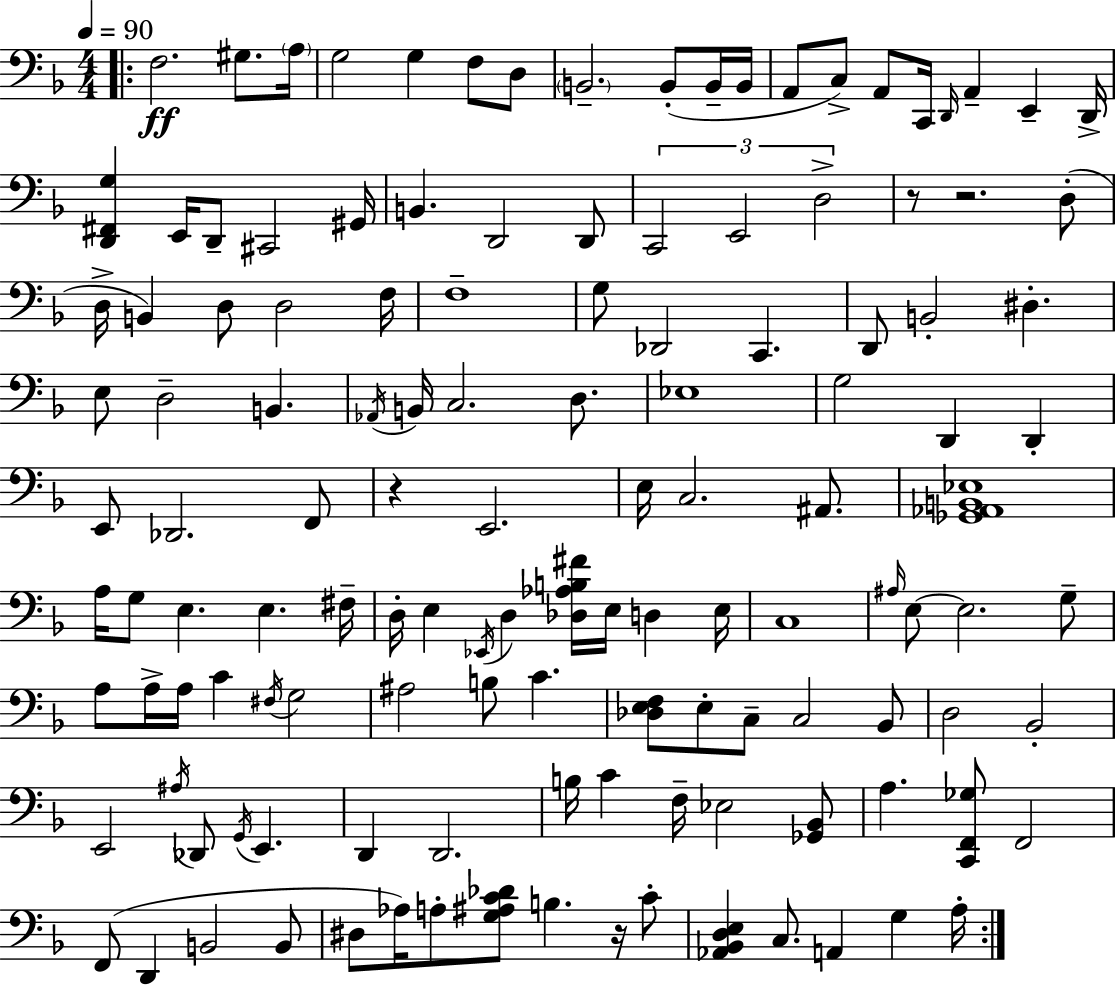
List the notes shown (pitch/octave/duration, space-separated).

F3/h. G#3/e. A3/s G3/h G3/q F3/e D3/e B2/h. B2/e B2/s B2/s A2/e C3/e A2/e C2/s {D2/s} A2/q E2/q D2/s [D2,F#2,G3]/q E2/s D2/e C#2/h G#2/s B2/q. D2/h D2/e 3(C2/h E2/h D3/h) R/e R/h. D3/e D3/s B2/q D3/e D3/h F3/s F3/w G3/e Db2/h C2/q. D2/e B2/h D#3/q. E3/e D3/h B2/q. {Ab2/s} B2/s C3/h. D3/e. Eb3/w G3/h D2/q D2/q E2/e Db2/h. F2/e R/q E2/h. E3/s C3/h. A#2/e. [Gb2,Ab2,B2,Eb3]/w A3/s G3/e E3/q. E3/q. F#3/s D3/s E3/q {Eb2/s} D3/q [Db3,Ab3,B3,F#4]/s E3/s D3/q E3/s C3/w {A#3/s} E3/e E3/h. G3/e A3/e A3/s A3/s C4/q {F#3/s} G3/h A#3/h B3/e C4/q. [Db3,E3,F3]/e E3/e C3/e C3/h Bb2/e D3/h Bb2/h E2/h {A#3/s} Db2/e {G2/s} E2/q. D2/q D2/h. B3/s C4/q F3/s Eb3/h [Gb2,Bb2]/e A3/q. [C2,F2,Gb3]/e F2/h F2/e D2/q B2/h B2/e D#3/e Ab3/s A3/e [G3,A#3,C4,Db4]/e B3/q. R/s C4/e [Ab2,Bb2,D3,E3]/q C3/e. A2/q G3/q A3/s